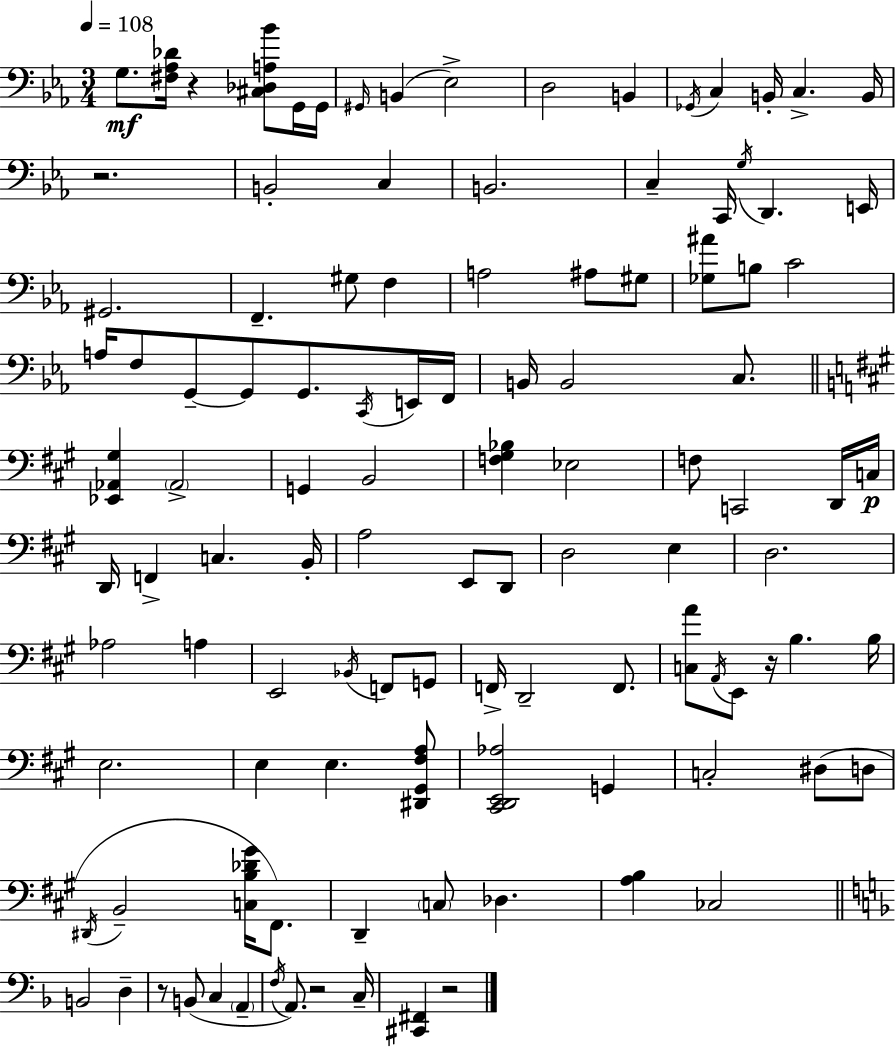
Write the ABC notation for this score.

X:1
T:
M:3/4
L:1/8
Q:1/4=108
K:Cm clef=bass
!mf!G,3/2 [^F,A,_D]/2 z2 [^C,_D,=A,B] G,,/2 G,,/2 | {^G,,/2} (=B,,2 !accent!E,4) | D,4 =B,,2 | {/_G,,/2} C,2 .=B,,/2 !accent!C,3 =B,,/2 |
z6 | .=B,,4 C,2 | =B,,6 | !tenuto!C,2 C,,/2 {/G,/2} D,,3 =E,,/2 |
^G,,6 | !tenuto!F,,3 ^G, F,2 | =A,4 ^A, ^G, | [_G,^A] =B, C4 |
=A,/2 F, !tenuto!G,,- G,, G,,3/2 {/C,,/2} =E,,/2 F,,/2 | =B,,/2 =B,,4 C,3/2 ||
K:A clef=bass
[_E,,_A,,G,]2 !accent!_A,,4 | =G,,2 B,,4 | [=F,G,_B,]2 _E,4 | =F, =C,,4 D,,/2 !p!=C,/2 |
D,,/2 !accent!=F,,2 =C,3 .B,,/2 | A,4 E,, D,, | D,4 E,2 | D,6 |
_A,4 =A,2 | E,,4 {/_B,,/2} =F,, =G,, | !accent!=F,,/2 !tenuto!D,,4 =F,,3/2 | [=C,A] {/A,,/2} E,, z/2 B,3 B,/2 |
E,6 | E,2 E,3 [^D,,G,,F,A,] | [C,,D,,E,,_A,]4 =G,,2 | .=C,4 (^D, =D, |
{/^D,,/2} !tenuto!B,,4 [=C,B,_DG]/2 F,,3/2) | !tenuto!D,,2 =C, _D,3 | [A,B,]2 _C,4 ||
K:Dm clef=bass
=B,,4 !tenuto!D,2 | z (=B,, C,2 !tenuto!A,,2 | {/F,/2} A,,3/2) z4 !tenuto!C,/2 | [^C,,^F,,]2 z4 |]